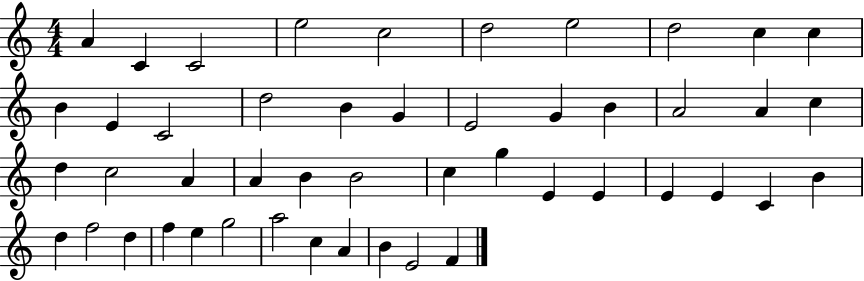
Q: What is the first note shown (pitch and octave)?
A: A4